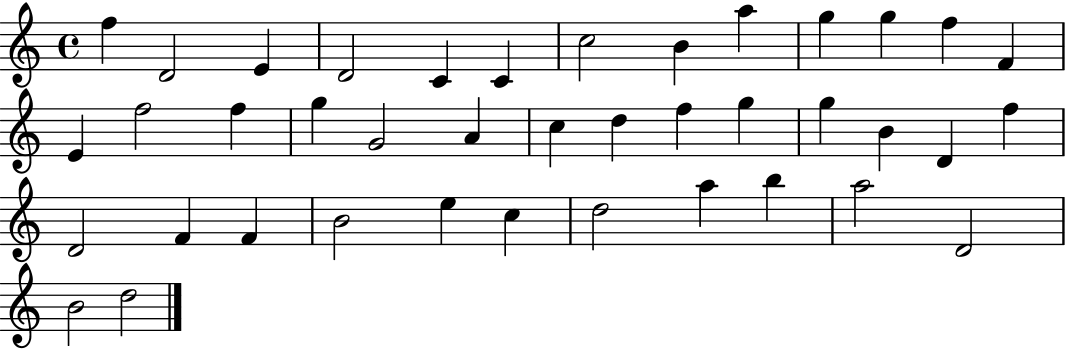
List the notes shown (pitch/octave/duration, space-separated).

F5/q D4/h E4/q D4/h C4/q C4/q C5/h B4/q A5/q G5/q G5/q F5/q F4/q E4/q F5/h F5/q G5/q G4/h A4/q C5/q D5/q F5/q G5/q G5/q B4/q D4/q F5/q D4/h F4/q F4/q B4/h E5/q C5/q D5/h A5/q B5/q A5/h D4/h B4/h D5/h